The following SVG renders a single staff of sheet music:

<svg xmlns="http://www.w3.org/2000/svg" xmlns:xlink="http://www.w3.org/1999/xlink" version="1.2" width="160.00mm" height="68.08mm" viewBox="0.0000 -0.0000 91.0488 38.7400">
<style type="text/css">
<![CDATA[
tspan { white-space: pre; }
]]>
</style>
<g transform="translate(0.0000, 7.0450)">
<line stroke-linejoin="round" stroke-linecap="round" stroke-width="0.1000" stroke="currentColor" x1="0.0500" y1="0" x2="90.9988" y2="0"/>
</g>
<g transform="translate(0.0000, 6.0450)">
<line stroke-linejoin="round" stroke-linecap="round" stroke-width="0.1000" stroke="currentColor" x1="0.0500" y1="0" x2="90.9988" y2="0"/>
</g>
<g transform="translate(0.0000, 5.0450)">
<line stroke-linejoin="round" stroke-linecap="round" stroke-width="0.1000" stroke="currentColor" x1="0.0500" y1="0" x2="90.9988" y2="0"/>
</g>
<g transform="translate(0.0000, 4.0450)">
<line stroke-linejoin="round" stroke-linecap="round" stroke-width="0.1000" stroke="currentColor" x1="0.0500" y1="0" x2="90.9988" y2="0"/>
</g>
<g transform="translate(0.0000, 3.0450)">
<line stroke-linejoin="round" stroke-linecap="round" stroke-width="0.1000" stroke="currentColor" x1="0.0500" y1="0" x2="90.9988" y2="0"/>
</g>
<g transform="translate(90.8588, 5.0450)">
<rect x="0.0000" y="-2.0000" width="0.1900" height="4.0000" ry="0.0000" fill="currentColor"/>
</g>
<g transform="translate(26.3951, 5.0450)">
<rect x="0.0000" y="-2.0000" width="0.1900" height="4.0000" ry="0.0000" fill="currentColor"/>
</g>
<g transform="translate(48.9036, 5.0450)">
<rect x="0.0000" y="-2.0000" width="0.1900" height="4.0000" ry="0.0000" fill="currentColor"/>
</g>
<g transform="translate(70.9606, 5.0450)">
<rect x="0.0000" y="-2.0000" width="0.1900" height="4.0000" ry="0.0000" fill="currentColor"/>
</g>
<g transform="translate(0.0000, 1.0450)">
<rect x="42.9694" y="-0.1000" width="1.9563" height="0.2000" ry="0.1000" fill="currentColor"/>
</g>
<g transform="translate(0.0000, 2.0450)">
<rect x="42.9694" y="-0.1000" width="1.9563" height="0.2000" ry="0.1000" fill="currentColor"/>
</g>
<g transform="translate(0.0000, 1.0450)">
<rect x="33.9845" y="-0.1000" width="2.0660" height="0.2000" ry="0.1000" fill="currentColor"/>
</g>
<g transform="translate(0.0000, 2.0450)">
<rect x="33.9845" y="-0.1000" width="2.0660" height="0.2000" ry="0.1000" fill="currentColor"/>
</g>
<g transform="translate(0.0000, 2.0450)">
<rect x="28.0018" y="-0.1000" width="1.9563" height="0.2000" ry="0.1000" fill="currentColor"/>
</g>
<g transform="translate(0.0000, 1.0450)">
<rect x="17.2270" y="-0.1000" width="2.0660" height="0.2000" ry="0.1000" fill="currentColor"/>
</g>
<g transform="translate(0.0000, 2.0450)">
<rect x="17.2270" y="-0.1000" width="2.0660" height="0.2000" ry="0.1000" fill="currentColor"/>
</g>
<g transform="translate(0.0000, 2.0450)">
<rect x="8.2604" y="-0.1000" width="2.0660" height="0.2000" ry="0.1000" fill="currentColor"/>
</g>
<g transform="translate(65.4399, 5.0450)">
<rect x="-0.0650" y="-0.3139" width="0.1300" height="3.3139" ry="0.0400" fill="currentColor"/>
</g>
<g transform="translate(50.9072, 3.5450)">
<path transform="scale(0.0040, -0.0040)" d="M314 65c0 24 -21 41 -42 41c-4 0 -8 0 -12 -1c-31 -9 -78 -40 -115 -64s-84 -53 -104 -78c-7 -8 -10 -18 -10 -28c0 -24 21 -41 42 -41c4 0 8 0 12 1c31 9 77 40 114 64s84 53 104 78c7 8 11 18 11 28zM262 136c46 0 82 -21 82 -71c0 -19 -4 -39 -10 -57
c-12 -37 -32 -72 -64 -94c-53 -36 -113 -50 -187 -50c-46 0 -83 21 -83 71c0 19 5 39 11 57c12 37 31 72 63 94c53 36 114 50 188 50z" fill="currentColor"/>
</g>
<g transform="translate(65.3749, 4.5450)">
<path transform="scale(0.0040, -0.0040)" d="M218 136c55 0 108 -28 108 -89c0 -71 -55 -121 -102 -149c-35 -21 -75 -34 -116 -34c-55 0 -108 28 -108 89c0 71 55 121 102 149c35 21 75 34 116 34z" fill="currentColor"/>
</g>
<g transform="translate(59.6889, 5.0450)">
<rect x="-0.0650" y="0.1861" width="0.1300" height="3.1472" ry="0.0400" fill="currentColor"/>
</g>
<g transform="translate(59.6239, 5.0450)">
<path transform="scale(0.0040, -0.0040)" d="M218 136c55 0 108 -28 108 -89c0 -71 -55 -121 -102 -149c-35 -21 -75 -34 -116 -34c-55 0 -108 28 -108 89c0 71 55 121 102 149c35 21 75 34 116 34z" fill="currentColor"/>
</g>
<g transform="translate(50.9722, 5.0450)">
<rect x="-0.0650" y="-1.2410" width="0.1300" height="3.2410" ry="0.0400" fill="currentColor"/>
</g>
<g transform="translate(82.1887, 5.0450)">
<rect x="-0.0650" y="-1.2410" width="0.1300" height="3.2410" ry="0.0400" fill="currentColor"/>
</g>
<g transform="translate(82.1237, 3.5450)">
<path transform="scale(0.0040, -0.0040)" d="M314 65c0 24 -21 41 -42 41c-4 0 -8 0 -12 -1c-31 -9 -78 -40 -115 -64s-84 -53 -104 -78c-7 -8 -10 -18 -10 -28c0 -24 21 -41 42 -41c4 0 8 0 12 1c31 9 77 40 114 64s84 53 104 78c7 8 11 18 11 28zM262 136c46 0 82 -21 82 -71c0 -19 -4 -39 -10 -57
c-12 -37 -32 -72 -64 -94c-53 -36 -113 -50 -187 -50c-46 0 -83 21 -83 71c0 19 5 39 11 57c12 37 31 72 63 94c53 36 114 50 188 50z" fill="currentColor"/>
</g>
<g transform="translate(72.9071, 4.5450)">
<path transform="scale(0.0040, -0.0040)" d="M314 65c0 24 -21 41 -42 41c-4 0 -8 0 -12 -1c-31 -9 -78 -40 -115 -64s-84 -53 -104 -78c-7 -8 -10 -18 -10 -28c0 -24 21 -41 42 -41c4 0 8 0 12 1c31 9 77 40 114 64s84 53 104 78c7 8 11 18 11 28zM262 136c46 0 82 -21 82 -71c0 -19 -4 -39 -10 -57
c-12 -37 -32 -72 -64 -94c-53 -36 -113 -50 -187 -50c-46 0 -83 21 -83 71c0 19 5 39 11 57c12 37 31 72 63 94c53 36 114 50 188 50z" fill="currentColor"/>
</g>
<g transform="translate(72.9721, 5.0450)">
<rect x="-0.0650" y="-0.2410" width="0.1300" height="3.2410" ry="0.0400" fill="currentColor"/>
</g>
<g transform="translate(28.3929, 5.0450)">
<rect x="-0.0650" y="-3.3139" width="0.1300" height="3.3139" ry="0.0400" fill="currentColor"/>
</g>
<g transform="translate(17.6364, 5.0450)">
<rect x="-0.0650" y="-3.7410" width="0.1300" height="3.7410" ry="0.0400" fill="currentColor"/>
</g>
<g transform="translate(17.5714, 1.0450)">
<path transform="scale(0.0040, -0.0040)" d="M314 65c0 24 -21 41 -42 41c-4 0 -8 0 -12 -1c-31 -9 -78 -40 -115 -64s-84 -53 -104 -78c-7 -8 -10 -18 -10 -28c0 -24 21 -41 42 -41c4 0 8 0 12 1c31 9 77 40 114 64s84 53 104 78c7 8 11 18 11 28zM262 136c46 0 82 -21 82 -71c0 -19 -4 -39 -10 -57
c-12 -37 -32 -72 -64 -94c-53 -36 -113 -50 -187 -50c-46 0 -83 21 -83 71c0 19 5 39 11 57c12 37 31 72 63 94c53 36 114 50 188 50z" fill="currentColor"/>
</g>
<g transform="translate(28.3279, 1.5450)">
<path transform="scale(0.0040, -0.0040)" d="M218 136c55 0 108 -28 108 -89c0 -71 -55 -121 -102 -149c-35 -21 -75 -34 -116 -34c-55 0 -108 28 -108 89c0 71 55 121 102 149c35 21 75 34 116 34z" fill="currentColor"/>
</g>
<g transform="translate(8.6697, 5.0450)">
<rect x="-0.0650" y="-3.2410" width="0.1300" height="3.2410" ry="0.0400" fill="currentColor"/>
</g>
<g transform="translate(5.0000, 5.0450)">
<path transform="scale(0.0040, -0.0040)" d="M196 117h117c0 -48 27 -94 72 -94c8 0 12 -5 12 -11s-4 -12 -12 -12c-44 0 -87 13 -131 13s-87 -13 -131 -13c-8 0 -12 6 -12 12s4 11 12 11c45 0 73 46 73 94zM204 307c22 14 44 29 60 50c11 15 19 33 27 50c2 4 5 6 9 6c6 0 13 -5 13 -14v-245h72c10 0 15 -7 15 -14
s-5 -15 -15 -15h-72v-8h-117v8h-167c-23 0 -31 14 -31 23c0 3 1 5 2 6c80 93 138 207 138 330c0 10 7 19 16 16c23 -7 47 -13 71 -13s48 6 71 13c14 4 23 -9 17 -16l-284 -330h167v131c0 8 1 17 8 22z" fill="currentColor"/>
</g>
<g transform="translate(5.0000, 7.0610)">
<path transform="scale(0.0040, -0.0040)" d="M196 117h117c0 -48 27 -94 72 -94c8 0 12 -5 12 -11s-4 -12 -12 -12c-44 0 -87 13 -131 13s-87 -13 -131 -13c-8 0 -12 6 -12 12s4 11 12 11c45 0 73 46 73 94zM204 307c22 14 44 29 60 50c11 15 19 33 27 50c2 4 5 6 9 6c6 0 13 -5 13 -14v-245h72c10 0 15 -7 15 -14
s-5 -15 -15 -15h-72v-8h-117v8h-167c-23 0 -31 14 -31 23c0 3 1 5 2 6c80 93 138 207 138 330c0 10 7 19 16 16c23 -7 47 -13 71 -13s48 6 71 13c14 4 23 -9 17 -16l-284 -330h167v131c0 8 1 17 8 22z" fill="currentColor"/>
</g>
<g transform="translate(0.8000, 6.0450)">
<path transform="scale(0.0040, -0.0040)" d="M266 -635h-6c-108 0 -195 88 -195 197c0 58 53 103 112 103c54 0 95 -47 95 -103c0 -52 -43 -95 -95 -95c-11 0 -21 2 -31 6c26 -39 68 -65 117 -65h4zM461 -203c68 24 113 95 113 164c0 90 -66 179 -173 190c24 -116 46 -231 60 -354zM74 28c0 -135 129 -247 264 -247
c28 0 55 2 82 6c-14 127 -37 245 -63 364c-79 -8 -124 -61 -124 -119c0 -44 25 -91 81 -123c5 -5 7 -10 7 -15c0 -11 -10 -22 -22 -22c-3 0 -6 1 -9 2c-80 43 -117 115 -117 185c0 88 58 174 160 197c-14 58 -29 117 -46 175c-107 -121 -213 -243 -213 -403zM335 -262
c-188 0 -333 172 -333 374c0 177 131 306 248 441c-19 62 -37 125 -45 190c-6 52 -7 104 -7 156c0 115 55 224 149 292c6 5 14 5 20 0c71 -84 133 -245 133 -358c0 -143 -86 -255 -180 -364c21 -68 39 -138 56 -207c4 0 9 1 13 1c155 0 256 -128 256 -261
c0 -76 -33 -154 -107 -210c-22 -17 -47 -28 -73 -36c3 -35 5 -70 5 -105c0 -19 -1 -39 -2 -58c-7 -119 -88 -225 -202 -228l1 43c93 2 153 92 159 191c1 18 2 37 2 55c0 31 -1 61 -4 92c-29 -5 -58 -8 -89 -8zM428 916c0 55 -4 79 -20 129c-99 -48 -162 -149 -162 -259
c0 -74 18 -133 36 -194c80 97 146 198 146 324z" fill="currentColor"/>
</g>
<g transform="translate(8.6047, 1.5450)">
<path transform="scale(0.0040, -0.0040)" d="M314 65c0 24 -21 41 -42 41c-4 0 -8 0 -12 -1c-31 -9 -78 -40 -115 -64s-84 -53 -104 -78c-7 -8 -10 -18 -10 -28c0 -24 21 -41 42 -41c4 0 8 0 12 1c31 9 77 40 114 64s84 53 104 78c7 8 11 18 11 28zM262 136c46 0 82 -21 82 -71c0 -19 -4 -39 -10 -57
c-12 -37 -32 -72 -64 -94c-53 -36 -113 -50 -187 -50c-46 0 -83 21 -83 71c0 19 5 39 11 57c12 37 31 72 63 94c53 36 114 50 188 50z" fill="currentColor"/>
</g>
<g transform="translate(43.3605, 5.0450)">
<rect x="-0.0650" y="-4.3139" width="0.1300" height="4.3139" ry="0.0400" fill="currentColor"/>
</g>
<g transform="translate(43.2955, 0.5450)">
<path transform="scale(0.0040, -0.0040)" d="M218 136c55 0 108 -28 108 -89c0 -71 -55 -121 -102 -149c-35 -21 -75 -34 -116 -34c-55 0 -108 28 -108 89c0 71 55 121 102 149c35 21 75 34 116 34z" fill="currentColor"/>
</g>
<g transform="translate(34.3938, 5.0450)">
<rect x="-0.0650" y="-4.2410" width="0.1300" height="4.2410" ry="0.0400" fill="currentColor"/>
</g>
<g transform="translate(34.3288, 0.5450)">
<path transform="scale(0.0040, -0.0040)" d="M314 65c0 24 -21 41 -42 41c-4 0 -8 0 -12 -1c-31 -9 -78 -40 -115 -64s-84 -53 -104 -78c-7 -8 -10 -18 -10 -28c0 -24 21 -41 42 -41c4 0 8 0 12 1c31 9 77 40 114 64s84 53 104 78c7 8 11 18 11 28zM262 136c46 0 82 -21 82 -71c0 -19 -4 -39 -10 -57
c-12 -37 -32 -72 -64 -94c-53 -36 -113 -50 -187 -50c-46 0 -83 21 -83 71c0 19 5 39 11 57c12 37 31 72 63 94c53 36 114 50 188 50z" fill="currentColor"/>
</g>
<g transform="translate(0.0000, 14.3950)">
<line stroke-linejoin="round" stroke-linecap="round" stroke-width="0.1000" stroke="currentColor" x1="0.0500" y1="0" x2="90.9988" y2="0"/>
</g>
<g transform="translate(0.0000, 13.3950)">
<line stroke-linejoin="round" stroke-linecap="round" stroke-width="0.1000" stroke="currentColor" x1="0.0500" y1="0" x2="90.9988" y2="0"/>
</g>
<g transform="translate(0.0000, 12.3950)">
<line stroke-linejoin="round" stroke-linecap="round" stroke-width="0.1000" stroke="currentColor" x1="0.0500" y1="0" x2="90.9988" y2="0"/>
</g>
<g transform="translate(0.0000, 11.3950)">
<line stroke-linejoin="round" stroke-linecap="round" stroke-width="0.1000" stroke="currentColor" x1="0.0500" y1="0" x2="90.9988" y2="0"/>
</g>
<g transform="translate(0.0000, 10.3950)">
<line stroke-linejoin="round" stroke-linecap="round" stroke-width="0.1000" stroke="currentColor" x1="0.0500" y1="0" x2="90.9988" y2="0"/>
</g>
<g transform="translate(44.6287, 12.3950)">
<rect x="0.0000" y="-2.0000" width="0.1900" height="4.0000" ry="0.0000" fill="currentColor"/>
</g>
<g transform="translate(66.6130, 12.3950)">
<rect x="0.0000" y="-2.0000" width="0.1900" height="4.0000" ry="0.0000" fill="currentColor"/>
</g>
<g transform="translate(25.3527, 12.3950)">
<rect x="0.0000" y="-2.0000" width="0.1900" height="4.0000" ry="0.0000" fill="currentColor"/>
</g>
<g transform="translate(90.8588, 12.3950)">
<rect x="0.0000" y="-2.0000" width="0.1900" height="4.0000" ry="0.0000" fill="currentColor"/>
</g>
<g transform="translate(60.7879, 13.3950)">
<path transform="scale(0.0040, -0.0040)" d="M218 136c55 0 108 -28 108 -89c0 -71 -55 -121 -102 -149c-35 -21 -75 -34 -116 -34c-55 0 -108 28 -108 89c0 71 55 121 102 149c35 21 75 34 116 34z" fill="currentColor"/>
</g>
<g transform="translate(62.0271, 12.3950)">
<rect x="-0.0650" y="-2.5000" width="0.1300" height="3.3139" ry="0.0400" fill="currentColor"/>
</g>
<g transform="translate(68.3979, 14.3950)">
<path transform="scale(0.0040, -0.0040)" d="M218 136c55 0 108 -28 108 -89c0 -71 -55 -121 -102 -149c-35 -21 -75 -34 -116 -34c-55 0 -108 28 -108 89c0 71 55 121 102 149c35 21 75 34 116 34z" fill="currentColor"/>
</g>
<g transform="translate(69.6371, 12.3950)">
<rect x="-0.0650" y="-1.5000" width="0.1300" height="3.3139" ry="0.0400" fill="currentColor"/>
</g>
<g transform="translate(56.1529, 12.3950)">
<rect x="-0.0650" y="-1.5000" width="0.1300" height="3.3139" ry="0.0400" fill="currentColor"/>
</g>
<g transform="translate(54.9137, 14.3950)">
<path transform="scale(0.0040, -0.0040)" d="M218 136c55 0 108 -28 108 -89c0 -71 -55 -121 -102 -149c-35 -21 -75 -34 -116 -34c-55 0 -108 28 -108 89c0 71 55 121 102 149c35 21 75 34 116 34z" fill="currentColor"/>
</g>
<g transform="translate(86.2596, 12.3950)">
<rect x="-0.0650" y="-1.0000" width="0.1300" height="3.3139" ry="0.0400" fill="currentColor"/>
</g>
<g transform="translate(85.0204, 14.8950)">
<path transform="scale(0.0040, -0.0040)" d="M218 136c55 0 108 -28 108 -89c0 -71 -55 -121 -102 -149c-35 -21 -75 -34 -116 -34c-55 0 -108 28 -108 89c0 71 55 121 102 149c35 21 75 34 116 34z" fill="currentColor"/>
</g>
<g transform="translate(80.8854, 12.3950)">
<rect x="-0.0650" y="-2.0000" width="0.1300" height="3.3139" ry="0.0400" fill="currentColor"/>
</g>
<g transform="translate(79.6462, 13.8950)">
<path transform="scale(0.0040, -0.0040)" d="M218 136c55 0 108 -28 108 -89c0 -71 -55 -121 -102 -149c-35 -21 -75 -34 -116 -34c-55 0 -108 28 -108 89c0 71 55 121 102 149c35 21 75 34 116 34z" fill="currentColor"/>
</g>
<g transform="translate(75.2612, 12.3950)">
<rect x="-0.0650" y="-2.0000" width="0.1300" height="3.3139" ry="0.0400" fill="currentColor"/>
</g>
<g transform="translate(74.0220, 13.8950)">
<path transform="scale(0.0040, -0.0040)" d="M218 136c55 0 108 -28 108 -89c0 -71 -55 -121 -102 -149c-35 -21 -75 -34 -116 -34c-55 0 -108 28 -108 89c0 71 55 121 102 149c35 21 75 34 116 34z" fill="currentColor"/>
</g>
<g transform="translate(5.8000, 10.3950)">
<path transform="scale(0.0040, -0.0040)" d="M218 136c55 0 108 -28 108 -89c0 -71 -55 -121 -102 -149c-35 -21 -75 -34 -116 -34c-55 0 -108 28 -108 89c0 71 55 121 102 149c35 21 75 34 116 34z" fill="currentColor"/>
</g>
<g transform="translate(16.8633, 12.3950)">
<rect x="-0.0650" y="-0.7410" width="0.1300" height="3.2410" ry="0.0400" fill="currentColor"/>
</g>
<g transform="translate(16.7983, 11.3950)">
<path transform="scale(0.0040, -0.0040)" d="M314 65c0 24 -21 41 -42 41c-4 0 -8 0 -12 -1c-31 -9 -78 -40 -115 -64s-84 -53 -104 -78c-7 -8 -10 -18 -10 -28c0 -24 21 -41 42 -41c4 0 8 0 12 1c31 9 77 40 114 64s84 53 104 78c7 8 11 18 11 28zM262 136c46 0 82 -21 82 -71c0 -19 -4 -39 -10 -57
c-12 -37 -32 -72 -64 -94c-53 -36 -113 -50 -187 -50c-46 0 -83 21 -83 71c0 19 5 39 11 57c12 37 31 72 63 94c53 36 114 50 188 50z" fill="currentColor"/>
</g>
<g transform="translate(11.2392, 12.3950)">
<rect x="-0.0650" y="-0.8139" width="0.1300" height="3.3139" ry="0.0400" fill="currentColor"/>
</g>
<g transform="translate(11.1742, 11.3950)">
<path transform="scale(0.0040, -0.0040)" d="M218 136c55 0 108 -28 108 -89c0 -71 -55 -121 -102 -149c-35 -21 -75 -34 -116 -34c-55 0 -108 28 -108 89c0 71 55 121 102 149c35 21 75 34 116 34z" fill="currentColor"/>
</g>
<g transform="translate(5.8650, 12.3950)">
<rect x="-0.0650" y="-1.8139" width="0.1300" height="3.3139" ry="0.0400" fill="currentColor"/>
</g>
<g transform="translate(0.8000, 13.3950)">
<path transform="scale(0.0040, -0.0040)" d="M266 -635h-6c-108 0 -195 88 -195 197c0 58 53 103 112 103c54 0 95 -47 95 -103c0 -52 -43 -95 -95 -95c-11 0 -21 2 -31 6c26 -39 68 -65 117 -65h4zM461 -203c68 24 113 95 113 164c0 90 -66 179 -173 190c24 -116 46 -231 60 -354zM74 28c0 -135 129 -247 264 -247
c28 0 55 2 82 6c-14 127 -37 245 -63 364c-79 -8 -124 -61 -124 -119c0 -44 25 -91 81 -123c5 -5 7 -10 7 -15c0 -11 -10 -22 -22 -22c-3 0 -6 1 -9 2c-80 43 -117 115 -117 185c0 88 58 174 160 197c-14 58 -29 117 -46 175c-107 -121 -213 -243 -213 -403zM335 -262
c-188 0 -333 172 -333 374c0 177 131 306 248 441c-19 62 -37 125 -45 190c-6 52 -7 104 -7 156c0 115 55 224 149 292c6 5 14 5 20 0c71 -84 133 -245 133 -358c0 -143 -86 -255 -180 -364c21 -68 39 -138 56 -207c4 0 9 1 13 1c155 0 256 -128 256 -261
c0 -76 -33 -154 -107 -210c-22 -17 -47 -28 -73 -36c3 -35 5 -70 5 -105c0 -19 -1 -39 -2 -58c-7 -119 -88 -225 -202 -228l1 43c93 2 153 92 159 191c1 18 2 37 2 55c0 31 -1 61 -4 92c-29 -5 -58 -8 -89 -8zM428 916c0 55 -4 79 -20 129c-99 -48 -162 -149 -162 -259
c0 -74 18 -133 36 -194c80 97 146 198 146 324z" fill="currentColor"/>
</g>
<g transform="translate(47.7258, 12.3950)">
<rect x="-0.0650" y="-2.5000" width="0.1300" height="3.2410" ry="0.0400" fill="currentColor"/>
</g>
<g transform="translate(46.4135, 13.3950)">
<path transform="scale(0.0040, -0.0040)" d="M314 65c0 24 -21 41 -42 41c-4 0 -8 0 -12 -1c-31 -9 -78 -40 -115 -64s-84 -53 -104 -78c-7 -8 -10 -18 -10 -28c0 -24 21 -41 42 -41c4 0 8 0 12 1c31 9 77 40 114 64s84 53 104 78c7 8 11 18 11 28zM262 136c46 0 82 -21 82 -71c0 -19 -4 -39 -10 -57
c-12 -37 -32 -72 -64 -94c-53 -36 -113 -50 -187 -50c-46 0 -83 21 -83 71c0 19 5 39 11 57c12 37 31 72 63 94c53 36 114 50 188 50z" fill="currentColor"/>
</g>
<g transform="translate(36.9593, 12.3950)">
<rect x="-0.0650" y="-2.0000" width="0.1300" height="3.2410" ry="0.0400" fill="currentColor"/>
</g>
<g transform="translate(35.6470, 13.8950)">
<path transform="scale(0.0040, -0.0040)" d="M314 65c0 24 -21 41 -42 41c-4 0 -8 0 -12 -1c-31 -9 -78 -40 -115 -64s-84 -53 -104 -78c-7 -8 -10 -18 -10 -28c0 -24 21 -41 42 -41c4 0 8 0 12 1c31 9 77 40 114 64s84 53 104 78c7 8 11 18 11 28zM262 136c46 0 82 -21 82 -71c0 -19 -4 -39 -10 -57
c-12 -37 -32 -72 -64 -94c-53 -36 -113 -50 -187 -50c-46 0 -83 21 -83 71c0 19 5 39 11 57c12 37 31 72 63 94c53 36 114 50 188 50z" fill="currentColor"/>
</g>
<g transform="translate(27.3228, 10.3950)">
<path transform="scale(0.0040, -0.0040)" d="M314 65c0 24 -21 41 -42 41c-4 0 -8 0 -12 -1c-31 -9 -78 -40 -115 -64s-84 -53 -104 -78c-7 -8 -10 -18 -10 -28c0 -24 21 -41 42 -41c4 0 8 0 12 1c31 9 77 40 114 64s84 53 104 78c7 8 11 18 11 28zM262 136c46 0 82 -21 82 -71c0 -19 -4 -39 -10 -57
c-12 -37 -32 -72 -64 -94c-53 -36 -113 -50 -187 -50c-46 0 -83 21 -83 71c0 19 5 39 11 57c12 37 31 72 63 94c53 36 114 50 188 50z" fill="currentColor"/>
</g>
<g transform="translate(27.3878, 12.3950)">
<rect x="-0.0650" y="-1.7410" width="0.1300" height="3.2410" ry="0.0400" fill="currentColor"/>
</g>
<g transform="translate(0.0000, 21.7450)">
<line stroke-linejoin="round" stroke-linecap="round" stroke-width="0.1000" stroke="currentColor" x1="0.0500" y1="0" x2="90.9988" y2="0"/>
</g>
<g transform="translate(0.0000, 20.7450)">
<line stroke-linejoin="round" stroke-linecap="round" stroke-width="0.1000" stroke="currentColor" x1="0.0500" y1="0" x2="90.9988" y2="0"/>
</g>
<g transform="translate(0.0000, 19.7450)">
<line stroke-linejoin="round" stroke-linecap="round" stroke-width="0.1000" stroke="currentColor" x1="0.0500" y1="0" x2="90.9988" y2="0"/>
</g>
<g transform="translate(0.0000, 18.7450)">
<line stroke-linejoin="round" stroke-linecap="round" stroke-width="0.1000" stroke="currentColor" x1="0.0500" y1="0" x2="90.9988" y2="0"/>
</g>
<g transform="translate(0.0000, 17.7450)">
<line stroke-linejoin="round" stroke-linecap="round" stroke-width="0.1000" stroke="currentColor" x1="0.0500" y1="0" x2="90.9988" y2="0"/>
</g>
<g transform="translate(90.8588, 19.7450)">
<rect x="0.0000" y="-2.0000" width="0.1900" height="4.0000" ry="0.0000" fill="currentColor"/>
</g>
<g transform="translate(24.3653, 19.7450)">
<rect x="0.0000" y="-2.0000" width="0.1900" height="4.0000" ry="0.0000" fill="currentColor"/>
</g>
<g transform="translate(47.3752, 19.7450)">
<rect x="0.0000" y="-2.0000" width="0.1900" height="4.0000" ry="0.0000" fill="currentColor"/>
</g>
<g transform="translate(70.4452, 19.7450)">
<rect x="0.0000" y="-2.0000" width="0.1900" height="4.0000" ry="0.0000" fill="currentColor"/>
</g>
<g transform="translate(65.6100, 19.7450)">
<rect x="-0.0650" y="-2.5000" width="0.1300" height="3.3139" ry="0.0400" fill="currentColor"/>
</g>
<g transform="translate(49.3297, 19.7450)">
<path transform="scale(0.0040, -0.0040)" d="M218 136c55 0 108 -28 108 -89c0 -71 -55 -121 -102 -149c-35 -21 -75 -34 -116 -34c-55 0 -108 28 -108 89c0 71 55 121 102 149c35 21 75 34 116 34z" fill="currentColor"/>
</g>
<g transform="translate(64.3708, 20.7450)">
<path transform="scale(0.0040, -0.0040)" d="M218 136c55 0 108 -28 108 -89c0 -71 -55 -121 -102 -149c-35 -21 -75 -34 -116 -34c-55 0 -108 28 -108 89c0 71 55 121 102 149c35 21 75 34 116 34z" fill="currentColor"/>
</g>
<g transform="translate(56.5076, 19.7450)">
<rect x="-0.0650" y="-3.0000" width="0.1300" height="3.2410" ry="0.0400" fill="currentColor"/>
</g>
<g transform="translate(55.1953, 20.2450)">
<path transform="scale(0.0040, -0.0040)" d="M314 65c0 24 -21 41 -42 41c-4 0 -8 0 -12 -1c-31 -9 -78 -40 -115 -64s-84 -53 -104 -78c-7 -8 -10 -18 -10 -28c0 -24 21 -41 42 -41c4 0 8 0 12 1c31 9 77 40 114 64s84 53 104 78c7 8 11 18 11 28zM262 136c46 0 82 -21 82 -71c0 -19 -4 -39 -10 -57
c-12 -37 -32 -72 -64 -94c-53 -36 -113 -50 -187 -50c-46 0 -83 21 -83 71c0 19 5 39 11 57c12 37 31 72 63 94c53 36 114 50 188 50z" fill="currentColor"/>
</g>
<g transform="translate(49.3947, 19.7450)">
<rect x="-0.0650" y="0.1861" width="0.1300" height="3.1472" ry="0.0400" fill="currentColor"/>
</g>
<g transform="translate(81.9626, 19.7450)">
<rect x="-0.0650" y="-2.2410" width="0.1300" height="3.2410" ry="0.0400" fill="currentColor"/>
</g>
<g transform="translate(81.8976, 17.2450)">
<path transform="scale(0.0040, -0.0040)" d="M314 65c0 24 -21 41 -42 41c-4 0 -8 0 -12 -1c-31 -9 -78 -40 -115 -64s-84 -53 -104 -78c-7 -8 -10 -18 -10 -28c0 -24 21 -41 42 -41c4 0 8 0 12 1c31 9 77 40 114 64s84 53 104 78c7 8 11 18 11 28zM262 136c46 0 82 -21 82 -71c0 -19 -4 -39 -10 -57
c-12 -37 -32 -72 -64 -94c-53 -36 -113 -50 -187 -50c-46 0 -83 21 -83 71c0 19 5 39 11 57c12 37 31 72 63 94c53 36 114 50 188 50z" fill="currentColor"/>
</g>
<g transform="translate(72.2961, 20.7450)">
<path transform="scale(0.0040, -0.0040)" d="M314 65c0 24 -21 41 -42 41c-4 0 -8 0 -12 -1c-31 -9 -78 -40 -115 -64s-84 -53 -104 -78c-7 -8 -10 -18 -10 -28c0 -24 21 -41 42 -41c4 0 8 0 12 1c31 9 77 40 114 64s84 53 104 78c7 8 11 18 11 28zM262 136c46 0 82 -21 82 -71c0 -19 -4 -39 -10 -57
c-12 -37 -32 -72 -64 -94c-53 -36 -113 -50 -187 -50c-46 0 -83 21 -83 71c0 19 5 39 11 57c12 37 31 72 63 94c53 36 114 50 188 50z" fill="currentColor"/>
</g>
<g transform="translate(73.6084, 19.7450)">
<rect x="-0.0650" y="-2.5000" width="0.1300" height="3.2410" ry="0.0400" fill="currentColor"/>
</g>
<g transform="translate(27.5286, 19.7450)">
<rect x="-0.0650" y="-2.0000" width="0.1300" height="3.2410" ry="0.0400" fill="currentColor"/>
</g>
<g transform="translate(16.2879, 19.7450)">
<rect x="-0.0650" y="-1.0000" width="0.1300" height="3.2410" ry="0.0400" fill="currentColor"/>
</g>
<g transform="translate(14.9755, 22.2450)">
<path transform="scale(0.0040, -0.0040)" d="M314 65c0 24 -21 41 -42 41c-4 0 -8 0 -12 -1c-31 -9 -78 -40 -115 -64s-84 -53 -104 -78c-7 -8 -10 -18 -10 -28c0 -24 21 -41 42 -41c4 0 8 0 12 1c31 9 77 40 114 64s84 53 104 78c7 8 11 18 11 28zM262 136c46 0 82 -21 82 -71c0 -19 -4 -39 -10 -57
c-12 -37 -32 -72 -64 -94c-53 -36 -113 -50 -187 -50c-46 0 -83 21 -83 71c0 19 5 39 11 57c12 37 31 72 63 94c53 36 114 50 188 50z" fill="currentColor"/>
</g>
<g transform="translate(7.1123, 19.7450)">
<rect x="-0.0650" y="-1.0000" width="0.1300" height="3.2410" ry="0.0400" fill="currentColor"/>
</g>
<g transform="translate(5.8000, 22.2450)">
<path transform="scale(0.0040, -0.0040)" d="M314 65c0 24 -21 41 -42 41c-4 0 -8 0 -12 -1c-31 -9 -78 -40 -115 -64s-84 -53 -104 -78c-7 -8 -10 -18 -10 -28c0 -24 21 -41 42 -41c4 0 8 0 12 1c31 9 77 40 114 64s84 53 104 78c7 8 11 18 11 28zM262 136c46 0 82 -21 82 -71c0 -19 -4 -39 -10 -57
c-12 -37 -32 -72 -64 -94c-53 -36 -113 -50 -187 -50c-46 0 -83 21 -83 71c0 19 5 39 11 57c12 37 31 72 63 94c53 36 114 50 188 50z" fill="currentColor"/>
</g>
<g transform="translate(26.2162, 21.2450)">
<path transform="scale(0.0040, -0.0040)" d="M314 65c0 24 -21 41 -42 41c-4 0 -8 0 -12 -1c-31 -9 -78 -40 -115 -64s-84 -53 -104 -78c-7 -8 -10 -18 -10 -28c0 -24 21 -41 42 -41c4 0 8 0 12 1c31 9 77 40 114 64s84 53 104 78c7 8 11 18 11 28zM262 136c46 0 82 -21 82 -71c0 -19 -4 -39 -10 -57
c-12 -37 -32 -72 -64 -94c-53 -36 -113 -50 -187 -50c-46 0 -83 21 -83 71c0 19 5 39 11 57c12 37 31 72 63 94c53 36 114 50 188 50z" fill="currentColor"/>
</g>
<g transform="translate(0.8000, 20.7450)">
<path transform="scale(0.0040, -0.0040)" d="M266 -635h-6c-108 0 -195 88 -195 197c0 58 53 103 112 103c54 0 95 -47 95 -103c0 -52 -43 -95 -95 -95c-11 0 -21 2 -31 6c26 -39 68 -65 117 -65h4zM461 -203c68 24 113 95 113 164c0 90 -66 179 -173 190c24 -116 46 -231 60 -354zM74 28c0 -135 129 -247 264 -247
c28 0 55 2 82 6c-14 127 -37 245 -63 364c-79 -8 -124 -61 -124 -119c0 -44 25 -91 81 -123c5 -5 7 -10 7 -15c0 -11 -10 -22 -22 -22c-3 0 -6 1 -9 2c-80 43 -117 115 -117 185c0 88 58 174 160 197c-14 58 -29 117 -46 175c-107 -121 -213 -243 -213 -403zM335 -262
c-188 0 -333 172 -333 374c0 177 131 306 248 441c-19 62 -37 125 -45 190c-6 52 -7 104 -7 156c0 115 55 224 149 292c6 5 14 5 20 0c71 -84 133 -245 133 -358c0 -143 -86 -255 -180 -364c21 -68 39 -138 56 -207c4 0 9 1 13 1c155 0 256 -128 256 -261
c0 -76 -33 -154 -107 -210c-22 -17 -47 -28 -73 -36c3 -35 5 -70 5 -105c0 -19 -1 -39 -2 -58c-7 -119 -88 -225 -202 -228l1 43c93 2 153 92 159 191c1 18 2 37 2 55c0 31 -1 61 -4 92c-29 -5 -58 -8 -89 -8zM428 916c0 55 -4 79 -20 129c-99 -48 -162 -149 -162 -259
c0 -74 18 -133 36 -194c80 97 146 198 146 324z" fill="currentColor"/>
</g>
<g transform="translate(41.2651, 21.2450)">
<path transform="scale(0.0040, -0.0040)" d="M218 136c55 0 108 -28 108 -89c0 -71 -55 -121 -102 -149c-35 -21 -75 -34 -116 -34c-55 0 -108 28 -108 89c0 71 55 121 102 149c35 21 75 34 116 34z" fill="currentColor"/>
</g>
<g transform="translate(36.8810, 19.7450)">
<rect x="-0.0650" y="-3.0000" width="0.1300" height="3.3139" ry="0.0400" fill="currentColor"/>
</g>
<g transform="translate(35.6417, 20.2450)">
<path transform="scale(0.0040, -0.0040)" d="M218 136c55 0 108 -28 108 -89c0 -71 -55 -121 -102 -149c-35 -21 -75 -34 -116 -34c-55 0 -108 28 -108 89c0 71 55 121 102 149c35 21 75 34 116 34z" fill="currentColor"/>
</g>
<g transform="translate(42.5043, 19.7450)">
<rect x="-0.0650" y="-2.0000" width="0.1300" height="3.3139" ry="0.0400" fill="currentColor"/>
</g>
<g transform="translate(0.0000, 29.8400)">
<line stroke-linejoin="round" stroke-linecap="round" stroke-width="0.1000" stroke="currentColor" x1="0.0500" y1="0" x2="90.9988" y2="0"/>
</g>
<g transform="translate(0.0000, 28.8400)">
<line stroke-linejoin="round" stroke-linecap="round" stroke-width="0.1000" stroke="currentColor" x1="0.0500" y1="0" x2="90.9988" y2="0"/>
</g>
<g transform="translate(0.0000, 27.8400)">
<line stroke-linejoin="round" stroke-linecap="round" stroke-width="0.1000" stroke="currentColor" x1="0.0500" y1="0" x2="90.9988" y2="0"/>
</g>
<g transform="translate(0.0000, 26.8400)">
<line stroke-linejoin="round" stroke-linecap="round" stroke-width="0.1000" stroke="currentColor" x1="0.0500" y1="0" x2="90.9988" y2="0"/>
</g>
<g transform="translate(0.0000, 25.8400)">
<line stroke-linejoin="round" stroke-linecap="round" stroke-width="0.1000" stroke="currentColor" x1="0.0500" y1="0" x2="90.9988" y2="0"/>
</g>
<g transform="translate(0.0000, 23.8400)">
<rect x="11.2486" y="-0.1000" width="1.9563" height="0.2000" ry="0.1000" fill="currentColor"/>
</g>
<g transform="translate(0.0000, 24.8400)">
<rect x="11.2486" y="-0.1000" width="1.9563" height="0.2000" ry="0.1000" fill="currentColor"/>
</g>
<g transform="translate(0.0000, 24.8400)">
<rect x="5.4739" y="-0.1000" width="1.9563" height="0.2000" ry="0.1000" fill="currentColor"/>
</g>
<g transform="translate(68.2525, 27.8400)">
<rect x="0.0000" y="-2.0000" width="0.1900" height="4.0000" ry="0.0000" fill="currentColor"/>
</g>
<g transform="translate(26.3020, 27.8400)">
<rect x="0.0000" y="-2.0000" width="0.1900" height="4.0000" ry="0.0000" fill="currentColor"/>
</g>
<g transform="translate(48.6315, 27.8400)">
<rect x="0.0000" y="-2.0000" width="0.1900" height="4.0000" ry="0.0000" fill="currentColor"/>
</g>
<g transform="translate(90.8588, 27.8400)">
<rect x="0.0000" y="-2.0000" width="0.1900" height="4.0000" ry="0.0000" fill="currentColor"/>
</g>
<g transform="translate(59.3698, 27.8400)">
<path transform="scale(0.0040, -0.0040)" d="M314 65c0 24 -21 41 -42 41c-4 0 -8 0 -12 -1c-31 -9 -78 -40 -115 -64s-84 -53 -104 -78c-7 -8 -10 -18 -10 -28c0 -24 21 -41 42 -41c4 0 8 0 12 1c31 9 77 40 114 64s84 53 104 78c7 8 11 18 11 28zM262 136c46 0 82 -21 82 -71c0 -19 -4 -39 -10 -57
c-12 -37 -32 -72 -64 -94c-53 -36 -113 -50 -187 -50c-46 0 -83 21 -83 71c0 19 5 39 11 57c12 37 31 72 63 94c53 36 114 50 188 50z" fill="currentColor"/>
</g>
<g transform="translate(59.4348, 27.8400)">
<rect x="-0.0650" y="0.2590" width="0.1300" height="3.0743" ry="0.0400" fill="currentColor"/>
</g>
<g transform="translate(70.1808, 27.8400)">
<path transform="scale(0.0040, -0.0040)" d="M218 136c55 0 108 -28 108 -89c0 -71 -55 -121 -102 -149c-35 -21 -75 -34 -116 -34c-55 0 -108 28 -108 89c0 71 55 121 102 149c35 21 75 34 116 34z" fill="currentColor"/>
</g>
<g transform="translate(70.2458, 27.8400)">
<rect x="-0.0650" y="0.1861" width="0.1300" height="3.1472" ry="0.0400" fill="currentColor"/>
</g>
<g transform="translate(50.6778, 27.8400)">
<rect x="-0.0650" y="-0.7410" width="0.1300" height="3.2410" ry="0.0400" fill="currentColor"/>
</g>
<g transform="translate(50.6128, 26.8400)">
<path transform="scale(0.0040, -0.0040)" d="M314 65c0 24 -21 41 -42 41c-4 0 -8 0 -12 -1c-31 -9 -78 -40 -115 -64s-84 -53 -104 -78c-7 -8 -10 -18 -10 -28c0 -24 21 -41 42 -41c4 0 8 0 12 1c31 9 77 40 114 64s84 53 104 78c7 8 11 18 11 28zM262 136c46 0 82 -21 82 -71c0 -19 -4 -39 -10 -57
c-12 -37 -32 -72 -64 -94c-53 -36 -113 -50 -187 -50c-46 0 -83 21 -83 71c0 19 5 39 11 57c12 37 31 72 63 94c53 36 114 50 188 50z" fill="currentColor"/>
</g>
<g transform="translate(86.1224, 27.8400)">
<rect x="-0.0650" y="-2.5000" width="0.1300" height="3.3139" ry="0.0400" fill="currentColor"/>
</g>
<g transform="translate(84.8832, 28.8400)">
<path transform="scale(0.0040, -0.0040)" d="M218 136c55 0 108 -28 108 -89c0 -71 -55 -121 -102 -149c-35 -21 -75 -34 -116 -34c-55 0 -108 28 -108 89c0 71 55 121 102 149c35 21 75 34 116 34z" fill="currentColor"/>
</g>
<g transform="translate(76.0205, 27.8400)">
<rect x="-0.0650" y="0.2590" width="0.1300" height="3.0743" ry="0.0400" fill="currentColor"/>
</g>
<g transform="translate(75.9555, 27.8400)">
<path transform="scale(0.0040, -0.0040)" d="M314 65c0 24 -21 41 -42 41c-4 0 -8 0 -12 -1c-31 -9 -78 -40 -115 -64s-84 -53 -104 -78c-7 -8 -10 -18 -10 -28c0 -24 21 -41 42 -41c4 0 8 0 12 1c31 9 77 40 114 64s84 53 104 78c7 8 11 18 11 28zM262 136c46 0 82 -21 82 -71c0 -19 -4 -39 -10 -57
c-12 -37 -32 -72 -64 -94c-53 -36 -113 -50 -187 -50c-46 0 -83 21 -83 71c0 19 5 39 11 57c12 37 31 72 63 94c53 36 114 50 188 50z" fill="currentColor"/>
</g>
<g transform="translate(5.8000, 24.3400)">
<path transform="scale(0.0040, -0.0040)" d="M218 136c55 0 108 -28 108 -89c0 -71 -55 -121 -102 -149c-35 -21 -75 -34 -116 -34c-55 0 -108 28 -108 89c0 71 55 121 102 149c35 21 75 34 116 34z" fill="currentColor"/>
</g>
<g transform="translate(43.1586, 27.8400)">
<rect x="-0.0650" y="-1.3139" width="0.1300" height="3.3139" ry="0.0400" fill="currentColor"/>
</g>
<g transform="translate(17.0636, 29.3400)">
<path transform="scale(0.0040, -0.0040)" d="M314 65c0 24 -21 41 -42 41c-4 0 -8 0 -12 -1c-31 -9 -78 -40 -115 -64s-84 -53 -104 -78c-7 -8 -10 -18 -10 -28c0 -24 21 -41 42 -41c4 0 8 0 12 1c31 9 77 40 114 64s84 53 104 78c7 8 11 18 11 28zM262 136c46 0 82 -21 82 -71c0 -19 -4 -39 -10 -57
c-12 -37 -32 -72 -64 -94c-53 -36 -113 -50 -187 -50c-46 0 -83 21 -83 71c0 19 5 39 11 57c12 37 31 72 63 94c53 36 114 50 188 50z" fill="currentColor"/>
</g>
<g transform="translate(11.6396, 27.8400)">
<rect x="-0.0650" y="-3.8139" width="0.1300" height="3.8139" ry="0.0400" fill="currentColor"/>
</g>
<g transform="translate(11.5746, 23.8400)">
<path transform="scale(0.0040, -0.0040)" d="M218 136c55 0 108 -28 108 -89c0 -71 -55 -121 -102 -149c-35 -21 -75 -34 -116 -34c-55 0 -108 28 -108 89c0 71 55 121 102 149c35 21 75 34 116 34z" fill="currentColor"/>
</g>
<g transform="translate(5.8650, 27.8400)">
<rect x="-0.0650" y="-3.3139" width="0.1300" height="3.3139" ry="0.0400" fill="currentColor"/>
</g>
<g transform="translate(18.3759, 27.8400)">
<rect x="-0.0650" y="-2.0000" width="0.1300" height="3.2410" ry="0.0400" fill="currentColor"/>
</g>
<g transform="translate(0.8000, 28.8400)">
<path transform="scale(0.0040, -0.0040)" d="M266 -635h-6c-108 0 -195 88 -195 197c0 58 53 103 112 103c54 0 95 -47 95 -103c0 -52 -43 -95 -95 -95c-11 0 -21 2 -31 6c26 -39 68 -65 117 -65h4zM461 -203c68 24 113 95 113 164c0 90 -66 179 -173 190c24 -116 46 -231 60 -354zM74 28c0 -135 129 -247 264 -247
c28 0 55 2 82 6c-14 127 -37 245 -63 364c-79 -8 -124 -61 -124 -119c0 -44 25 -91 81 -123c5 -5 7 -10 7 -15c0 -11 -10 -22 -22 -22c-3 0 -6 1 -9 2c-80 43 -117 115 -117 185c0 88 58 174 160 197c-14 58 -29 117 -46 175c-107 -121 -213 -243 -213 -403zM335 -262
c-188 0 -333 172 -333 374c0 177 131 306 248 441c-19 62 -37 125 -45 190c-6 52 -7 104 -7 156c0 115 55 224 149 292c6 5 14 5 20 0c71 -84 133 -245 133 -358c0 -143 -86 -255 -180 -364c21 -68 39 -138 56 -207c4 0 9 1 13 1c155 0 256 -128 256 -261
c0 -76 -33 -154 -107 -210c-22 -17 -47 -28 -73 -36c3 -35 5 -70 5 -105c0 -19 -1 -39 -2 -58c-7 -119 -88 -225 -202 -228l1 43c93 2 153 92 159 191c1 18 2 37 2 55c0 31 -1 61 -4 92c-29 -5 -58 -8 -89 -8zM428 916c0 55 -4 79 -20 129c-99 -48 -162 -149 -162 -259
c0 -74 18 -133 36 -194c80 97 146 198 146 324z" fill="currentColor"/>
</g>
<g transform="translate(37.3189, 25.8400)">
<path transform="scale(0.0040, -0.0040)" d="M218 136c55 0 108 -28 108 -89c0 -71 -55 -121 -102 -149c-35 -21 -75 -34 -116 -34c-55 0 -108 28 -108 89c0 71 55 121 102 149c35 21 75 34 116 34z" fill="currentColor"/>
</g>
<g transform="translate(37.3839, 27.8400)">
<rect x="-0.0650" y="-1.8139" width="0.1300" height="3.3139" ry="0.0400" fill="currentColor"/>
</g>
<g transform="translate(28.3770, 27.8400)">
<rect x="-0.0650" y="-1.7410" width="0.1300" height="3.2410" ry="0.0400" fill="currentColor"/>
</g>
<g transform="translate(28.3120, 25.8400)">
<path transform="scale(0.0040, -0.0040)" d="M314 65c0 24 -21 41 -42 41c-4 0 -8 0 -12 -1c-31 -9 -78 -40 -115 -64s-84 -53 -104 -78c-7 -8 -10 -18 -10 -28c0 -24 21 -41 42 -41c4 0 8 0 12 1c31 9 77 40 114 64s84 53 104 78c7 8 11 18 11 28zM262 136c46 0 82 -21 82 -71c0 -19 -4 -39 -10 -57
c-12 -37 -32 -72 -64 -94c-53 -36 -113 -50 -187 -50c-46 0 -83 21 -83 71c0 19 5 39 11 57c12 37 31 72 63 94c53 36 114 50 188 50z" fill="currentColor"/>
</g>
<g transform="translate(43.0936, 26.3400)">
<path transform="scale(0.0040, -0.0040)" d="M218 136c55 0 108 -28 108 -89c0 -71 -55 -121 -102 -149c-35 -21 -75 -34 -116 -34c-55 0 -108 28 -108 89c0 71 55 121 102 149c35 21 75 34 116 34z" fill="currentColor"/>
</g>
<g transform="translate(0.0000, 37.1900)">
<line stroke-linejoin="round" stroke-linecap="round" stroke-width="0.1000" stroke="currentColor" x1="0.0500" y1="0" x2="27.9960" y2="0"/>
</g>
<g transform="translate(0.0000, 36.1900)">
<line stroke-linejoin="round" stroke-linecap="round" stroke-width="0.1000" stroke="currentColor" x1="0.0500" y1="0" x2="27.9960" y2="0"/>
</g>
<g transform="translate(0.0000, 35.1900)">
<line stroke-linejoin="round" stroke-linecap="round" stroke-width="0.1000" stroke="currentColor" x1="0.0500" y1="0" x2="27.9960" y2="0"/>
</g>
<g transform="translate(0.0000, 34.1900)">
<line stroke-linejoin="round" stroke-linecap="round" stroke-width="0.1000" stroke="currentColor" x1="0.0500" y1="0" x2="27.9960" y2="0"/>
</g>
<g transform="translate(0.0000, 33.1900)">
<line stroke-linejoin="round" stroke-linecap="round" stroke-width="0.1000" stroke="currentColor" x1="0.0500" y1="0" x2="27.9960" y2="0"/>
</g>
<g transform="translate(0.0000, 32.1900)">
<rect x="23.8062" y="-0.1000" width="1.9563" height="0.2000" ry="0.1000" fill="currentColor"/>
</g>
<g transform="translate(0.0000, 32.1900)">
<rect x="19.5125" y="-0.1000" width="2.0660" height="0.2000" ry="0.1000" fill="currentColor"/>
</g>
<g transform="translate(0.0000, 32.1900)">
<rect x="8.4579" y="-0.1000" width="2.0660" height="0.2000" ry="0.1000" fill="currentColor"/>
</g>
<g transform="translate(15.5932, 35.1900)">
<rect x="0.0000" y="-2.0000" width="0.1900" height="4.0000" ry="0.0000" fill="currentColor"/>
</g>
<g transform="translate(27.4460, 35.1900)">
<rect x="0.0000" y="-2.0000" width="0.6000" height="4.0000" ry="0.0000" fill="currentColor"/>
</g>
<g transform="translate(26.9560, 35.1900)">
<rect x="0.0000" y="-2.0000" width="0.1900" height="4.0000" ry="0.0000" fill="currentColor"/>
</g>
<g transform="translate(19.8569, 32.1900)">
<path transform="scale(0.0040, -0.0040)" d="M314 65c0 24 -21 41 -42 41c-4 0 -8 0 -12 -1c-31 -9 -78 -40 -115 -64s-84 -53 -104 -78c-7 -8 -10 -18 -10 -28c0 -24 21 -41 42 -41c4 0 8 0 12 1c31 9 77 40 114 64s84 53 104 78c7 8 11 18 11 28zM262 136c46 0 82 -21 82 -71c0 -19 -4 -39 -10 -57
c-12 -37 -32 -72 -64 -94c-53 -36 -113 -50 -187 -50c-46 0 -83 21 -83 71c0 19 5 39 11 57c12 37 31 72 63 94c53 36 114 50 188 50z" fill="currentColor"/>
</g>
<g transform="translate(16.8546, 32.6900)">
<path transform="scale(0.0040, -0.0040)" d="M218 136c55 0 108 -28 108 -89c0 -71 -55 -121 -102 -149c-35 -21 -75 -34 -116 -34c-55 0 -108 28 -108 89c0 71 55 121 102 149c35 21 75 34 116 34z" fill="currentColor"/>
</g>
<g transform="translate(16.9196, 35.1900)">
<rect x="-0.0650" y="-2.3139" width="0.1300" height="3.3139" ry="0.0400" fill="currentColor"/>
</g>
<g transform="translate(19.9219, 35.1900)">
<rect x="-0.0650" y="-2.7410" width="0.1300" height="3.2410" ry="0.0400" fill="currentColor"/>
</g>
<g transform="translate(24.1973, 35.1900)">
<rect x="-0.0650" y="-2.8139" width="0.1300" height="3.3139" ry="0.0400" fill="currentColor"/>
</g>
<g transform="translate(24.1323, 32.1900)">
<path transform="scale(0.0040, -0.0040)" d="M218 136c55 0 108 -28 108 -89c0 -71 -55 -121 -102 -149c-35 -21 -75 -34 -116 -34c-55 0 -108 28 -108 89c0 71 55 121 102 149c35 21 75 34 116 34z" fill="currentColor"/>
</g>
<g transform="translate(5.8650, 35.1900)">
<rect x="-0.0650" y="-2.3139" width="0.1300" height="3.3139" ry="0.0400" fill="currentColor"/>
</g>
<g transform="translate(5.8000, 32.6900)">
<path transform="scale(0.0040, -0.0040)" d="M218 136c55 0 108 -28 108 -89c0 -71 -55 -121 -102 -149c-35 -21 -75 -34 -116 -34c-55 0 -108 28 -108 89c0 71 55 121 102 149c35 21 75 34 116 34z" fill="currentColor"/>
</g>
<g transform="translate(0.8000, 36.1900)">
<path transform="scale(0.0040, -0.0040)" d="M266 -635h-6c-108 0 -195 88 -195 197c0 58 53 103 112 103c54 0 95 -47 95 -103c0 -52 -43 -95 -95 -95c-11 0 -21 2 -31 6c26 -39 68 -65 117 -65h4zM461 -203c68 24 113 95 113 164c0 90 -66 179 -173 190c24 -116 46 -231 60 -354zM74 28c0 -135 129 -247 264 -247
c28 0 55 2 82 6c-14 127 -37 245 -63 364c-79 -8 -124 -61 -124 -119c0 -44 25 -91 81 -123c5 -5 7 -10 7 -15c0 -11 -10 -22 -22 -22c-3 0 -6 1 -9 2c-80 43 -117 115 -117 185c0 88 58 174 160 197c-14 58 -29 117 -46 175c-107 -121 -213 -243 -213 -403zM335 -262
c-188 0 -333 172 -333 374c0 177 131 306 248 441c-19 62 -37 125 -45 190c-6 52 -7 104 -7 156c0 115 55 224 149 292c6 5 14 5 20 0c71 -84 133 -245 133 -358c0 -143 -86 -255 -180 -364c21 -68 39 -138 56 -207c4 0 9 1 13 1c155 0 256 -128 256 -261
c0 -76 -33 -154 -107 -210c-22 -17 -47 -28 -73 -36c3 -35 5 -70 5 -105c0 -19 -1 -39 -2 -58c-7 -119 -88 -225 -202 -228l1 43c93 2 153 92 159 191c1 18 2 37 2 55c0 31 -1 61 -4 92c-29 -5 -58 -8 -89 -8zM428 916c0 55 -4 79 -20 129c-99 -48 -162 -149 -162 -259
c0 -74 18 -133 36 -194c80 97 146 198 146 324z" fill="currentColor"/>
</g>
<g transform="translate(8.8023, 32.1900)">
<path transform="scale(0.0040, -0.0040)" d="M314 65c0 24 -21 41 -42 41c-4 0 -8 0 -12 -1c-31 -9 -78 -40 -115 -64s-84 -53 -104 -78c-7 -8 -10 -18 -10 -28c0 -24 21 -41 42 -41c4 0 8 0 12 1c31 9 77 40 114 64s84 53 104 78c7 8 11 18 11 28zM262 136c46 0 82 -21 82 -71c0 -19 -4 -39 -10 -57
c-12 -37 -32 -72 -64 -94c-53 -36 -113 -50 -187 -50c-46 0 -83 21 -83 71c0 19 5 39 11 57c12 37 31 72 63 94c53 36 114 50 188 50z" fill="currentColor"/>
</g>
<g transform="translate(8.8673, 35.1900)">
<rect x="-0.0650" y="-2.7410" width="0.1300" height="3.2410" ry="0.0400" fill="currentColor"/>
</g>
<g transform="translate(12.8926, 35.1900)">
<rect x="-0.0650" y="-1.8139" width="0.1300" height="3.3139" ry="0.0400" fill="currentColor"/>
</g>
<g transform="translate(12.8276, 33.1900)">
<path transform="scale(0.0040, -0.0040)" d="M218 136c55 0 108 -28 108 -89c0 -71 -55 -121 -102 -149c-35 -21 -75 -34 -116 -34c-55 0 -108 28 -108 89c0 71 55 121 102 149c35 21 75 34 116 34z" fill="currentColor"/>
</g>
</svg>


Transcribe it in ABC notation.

X:1
T:
M:4/4
L:1/8
K:C
b4 c'4 | b2 d'4 d'2 | e4 B2 c2 | c4 e4 |
f2 d2 d4 | f4 F4 | G4 E2 G2 | E2 F2 F2 D2 |
D4 D4 | F4 A2 F2 | B2 A4 G2 | G4 g4 |
b2 c'2 F4 | f4 f2 e2 | d4 B4 | B2 B4 G2 |
g2 a4 f2 | g2 a4 a2 |]